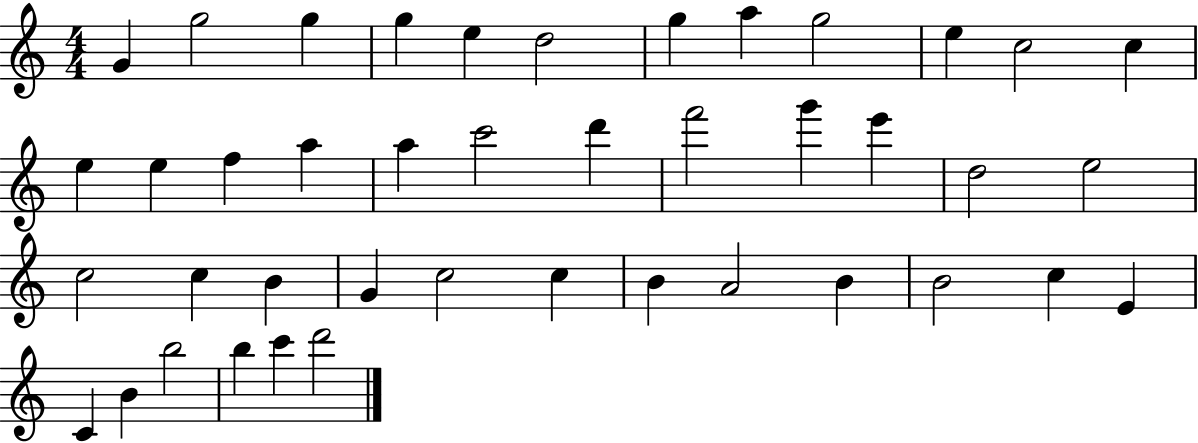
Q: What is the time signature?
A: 4/4